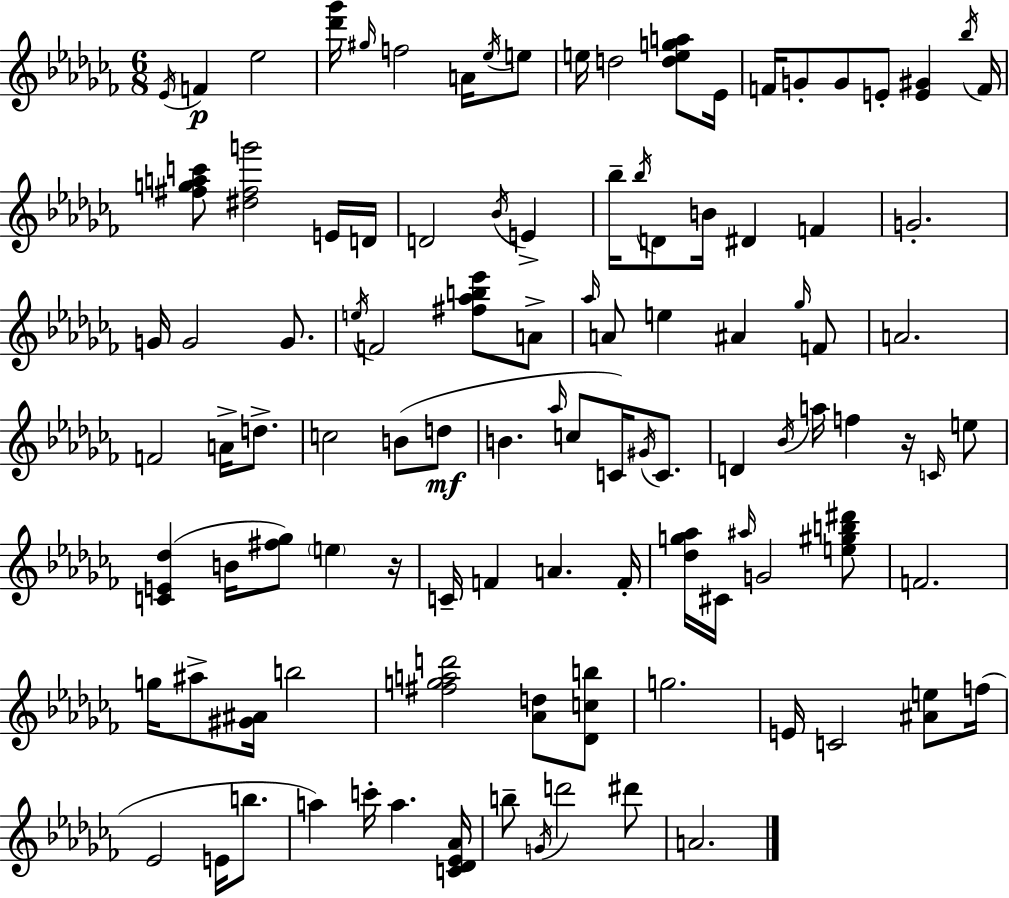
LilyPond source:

{
  \clef treble
  \numericTimeSignature
  \time 6/8
  \key aes \minor
  \acciaccatura { ees'16 }\p f'4 ees''2 | <des''' ges'''>16 \grace { gis''16 } f''2 a'16 \acciaccatura { ees''16 } e''8 | e''16 d''2 <d'' e'' g'' a''>8 ees'16 | f'16 g'8-. g'8 e'8-. <e' gis'>4 \acciaccatura { bes''16 } f'16 | \break <fis'' g'' a'' c'''>8 <dis'' fis'' g'''>2 e'16 d'16 | d'2 \acciaccatura { bes'16 } e'4-> | bes''16-- \acciaccatura { bes''16 } d'8 b'16 dis'4 f'4 | g'2.-. | \break g'16 g'2 g'8. | \acciaccatura { e''16 } f'2 <fis'' aes'' b'' ees'''>8 a'8-> | \grace { aes''16 } a'8 e''4 ais'4 \grace { ges''16 } f'8 | a'2. | \break f'2 a'16-> d''8.-> | c''2 b'8( d''8\mf | b'4. \grace { aes''16 } c''8 c'16) \acciaccatura { gis'16 } c'8. | d'4 \acciaccatura { bes'16 } a''16 f''4 r16 \grace { c'16 } e''8 | \break <c' e' des''>4( b'16 <fis'' ges''>8) \parenthesize e''4 r16 | c'16-- f'4 a'4. f'16-. | <des'' g'' aes''>16 cis'16 \grace { ais''16 } g'2 <e'' gis'' b'' dis'''>8 | f'2. | \break g''16 ais''8-> <gis' ais'>16 b''2 | <fis'' g'' a'' d'''>2 <aes' d''>8 <des' c'' b''>8 | g''2. | e'16 c'2 <ais' e''>8 f''16( | \break ees'2 e'16 b''8. | a''4) c'''16-. a''4. <c' des' ees' aes'>16 | b''8-- \acciaccatura { g'16 } d'''2 dis'''8 | a'2. | \break \bar "|."
}